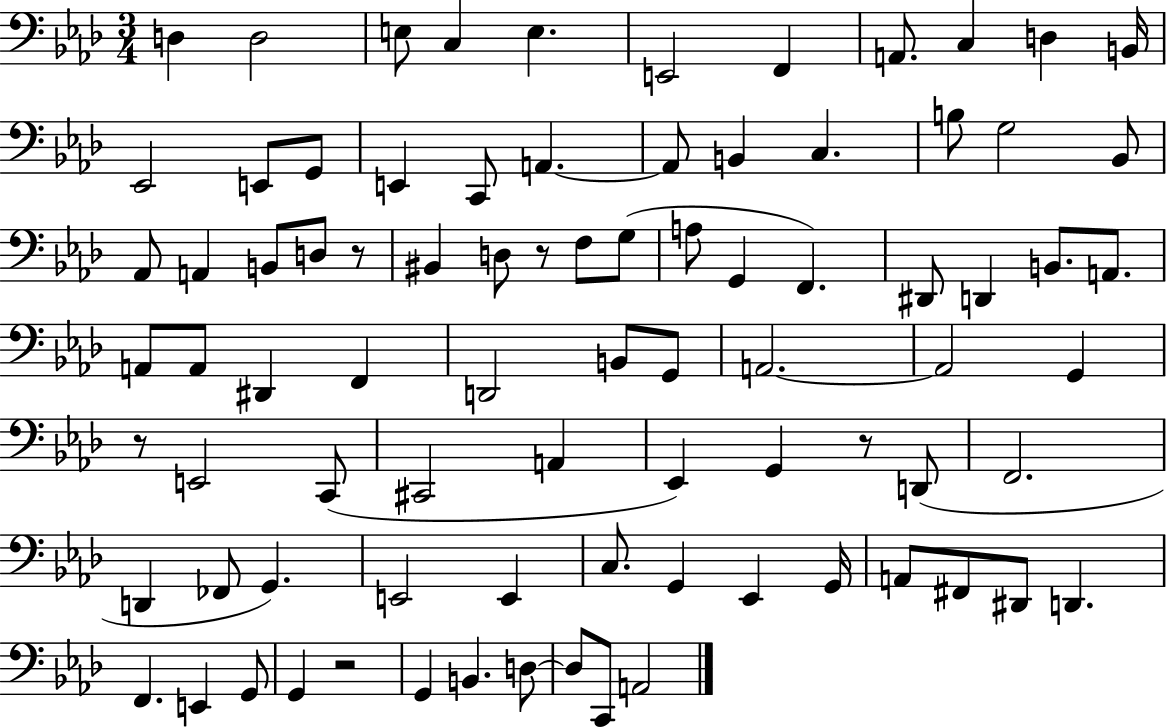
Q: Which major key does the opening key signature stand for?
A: Ab major